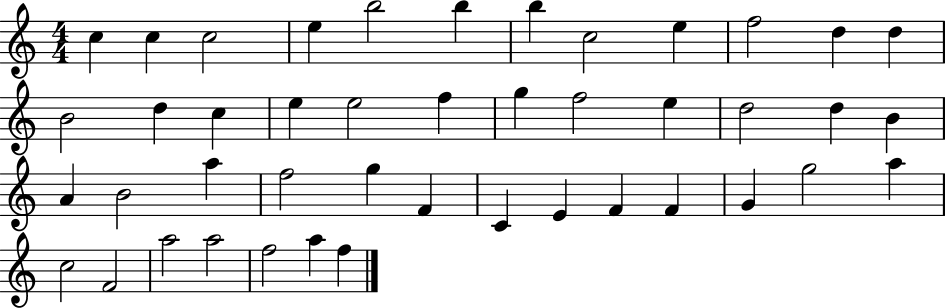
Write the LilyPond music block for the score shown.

{
  \clef treble
  \numericTimeSignature
  \time 4/4
  \key c \major
  c''4 c''4 c''2 | e''4 b''2 b''4 | b''4 c''2 e''4 | f''2 d''4 d''4 | \break b'2 d''4 c''4 | e''4 e''2 f''4 | g''4 f''2 e''4 | d''2 d''4 b'4 | \break a'4 b'2 a''4 | f''2 g''4 f'4 | c'4 e'4 f'4 f'4 | g'4 g''2 a''4 | \break c''2 f'2 | a''2 a''2 | f''2 a''4 f''4 | \bar "|."
}